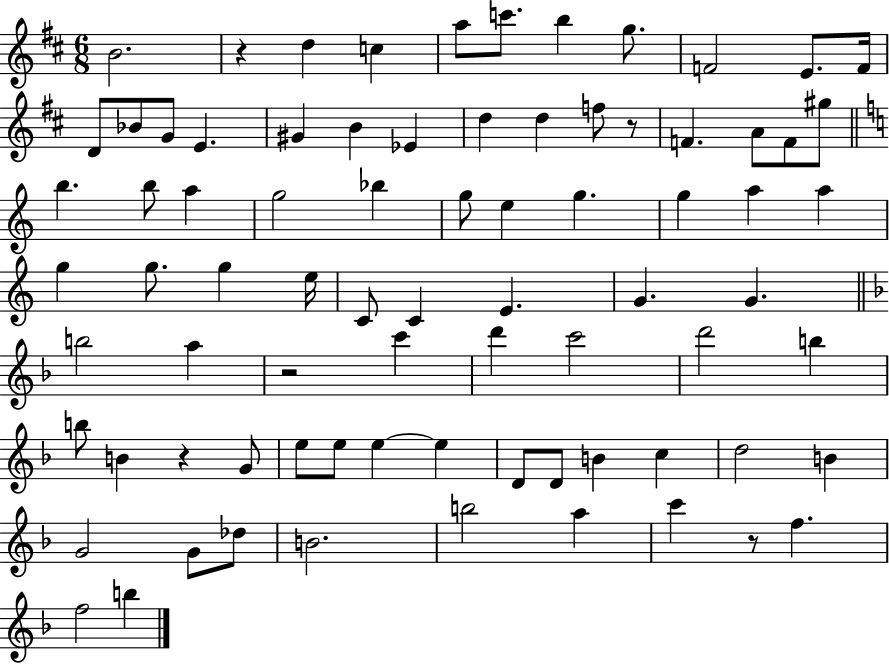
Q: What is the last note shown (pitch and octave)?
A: B5